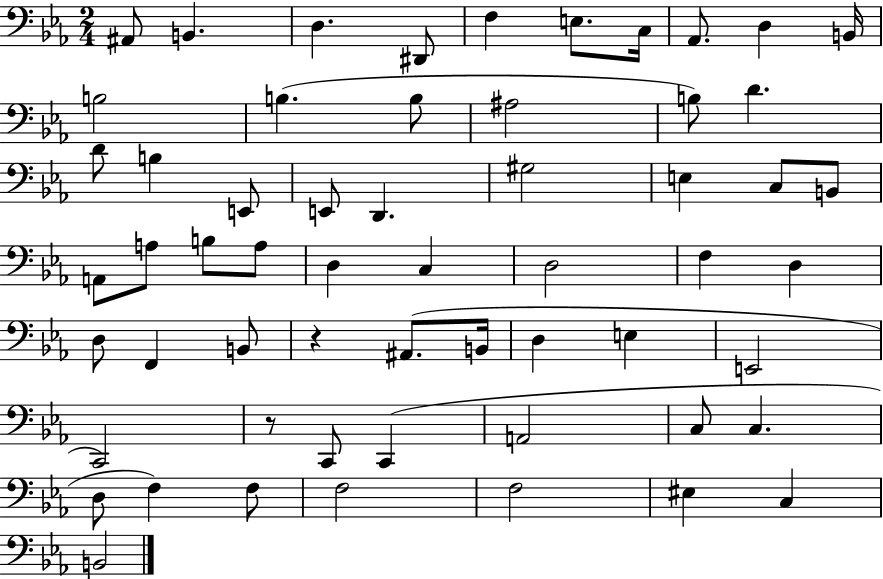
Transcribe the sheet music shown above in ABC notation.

X:1
T:
M:2/4
L:1/8
K:Eb clef=bass
^A,, =B,,3 | D,3 ^D,, | F,2 =E,3/2 C,/2 | A,,3/2 D,2 =B,,/2 |
=B,4 | (=B,3 =B, | ^A,4 | =B,) D3 |
D =B,2 =E,, | =E,, D,,3 | ^G,4 | =E,2 C, =B,, |
=A,, =A, =B, =A, | D,2 C,2 | D,4 | F,2 D,2 |
D, F,,2 =B,, | z2 (^A,,3/2 =B,,/2 | D,2 =E,2 | =E,,4 |
C,,4) | z C,, (C,,2 | =A,,4 | C, C,3 |
D, F,2) F, | F,4 | F,4 | ^E,2 C,2 |
=B,,4 |]